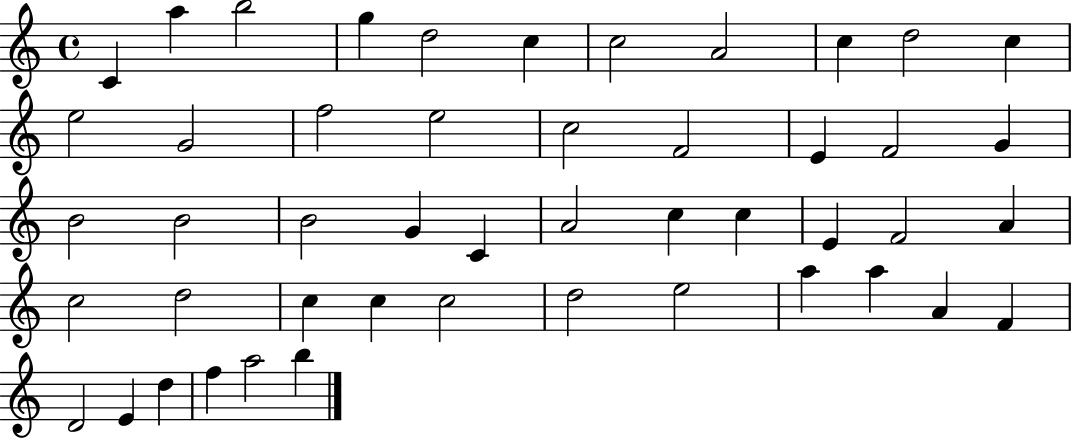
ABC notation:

X:1
T:
M:C
L:1/8
K:C
C2 a2 b4 | g2 d4 c2 | c4 A4 | c2 d4 c2 |
e4 G4 | f4 e4 | c4 F4 | E2 F4 G2 |
B4 B4 | B4 G2 C2 | A4 c2 c2 | E2 F4 A2 |
c4 d4 | c2 c2 c4 | d4 e4 | a2 a2 A2 F2 |
D4 E2 d2 | f2 a4 b2 |]